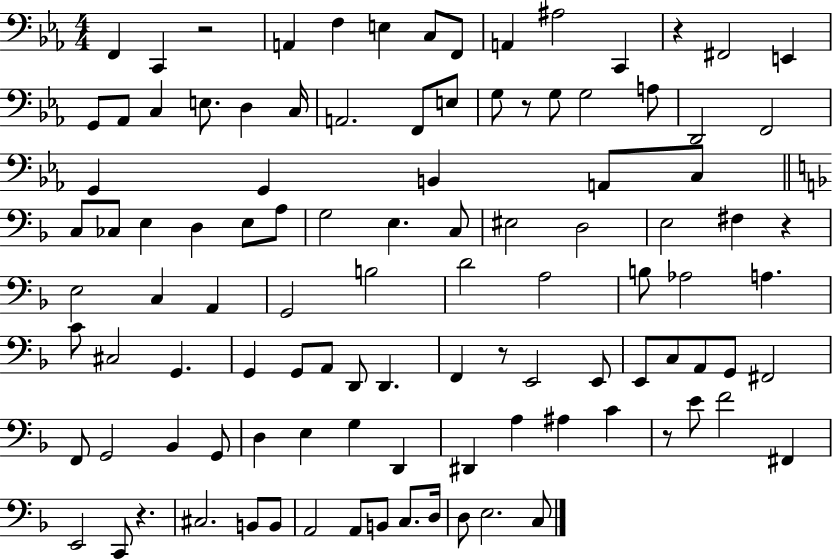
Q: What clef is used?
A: bass